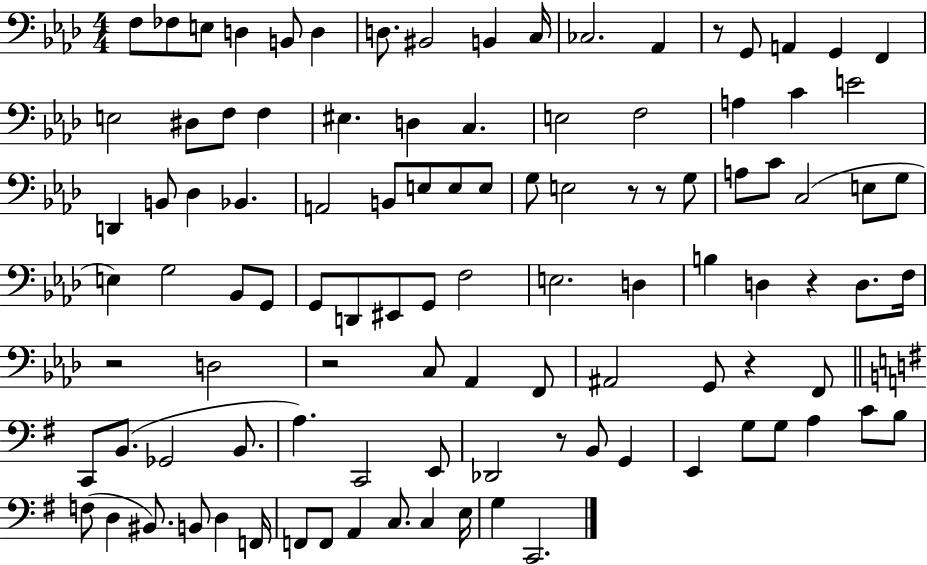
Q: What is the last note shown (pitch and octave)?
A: C2